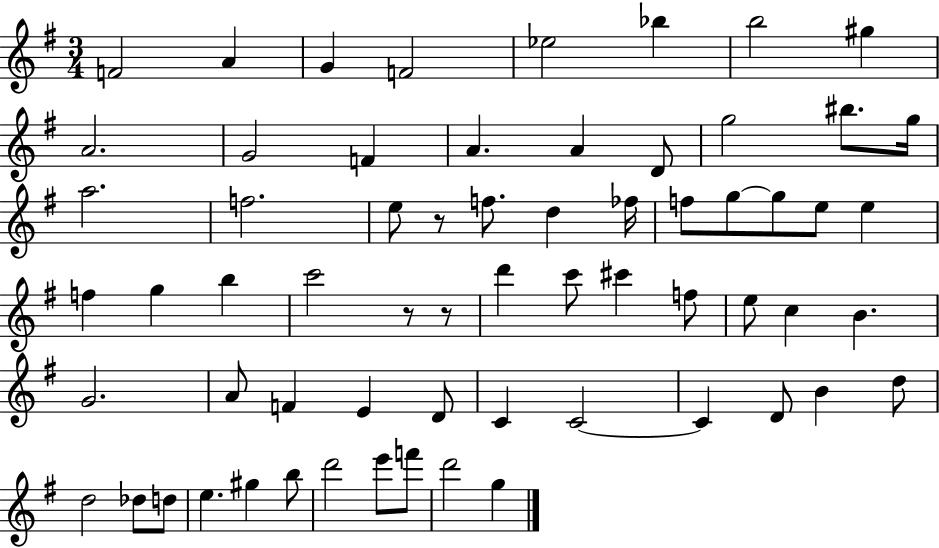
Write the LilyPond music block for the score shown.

{
  \clef treble
  \numericTimeSignature
  \time 3/4
  \key g \major
  f'2 a'4 | g'4 f'2 | ees''2 bes''4 | b''2 gis''4 | \break a'2. | g'2 f'4 | a'4. a'4 d'8 | g''2 bis''8. g''16 | \break a''2. | f''2. | e''8 r8 f''8. d''4 fes''16 | f''8 g''8~ g''8 e''8 e''4 | \break f''4 g''4 b''4 | c'''2 r8 r8 | d'''4 c'''8 cis'''4 f''8 | e''8 c''4 b'4. | \break g'2. | a'8 f'4 e'4 d'8 | c'4 c'2~ | c'4 d'8 b'4 d''8 | \break d''2 des''8 d''8 | e''4. gis''4 b''8 | d'''2 e'''8 f'''8 | d'''2 g''4 | \break \bar "|."
}